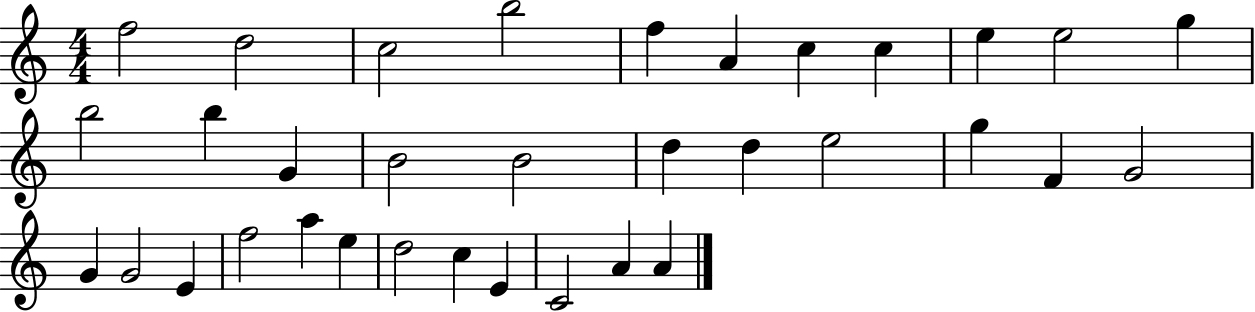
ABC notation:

X:1
T:
M:4/4
L:1/8
K:C
f4 d4 | c4 b4 | f2 A2 c2 c2 | e2 e4 g2 |
b4 b2 G2 | B4 B4 | d2 d2 e4 | g2 F2 G4 |
G2 G4 E2 | f4 a2 e2 | d4 c2 E2 | C4 A2 A2 |]